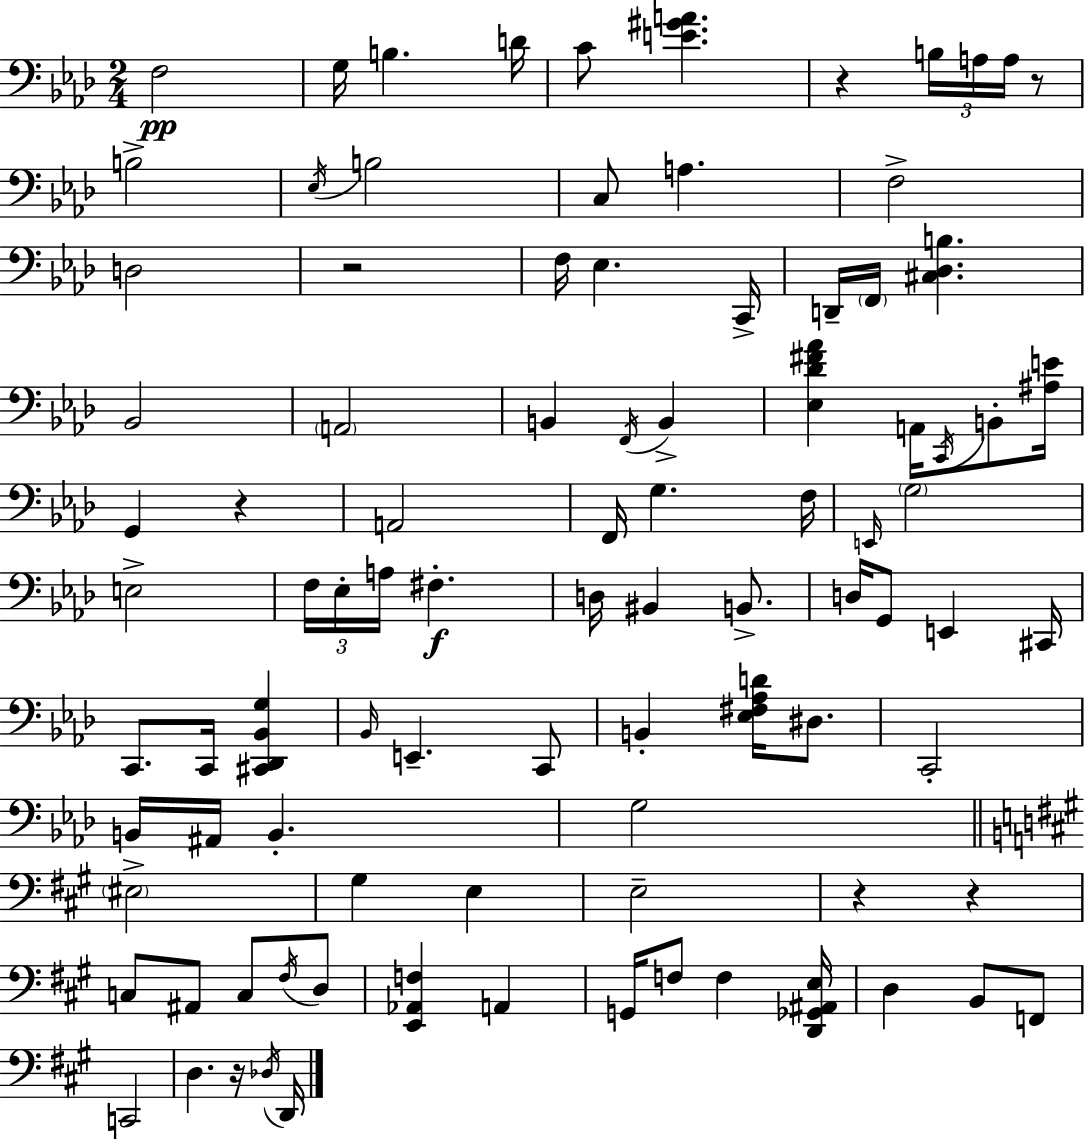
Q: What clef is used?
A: bass